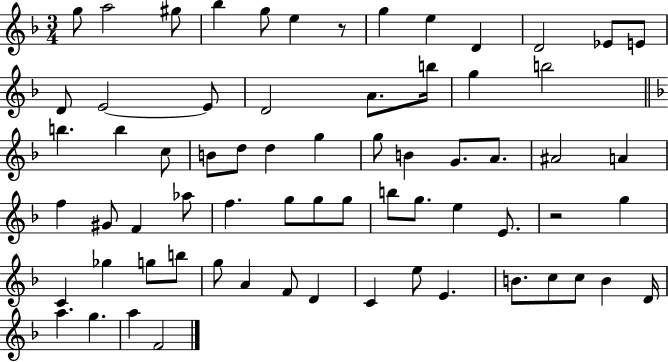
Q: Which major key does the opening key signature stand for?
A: F major